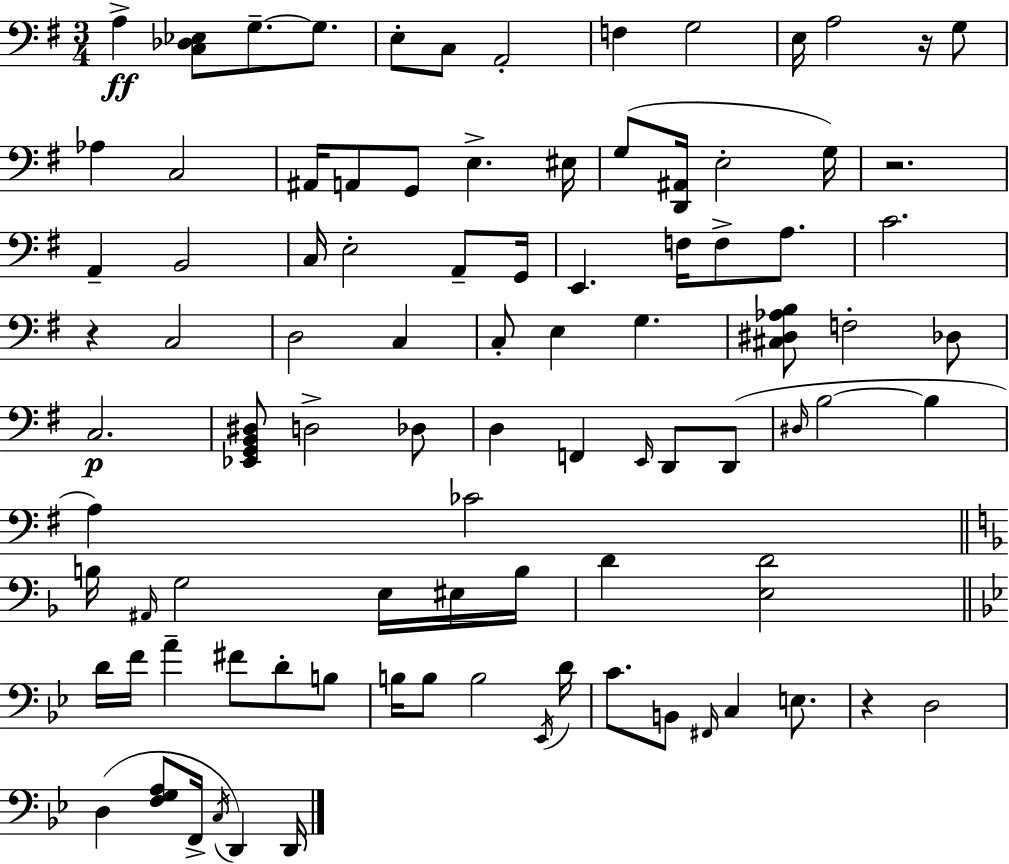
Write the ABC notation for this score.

X:1
T:
M:3/4
L:1/8
K:Em clef=bass
!ff!!accent!A,2 [C,_D,_E,] !tenuto!G,3/2- G,3/2 | .E, C, .A,,4 | =F,2 G,4 | E,/2 A,4 z/2 G, |
_A,2 C,4 | ^A,,/2 =A,, G,, !accent!E,3 ^E,/2 | (G, [D,,^A,,]/2 .E,4 G,/2) | z6 |
!tenuto!A,,2 B,,4 | C,/2 .E,4 !tenuto!A,, G,,/2 | E,,3 =F,/2 !accent!=F, A,3/2 | C6 |
z2 C,4 | D,4 C,2 | .C, E,2 G,3 | [^C,^D,_A,B,] .=F,4 _D, |
!p!C,6 | [_E,,G,,B,,^D,] !accent!=D,4 _D, | D,2 =F,,2 {E,,/2} D,, (D,, | {^D,/2} B,4- B,2 |
A,2) _C4 ||
K:Dm clef=bass
=B,/2 {^A,,/2} G,4 E,/2 ^E,/2 =B,/2 | D2 [E,D]4 ||
K:Gm clef=bass
D/2 F/2 !tenuto!A2 ^F .D =B, | =B,/2 =B, =B,4 {/E,,/2} D/2 | C3/2 =B,, {^F,,/2} C,2 =E,3/2 | z2 D,4 |
(D,2 [F,G,A,] !accent!F,,/2 {/C,/2} D,,2) D,,/2 |]